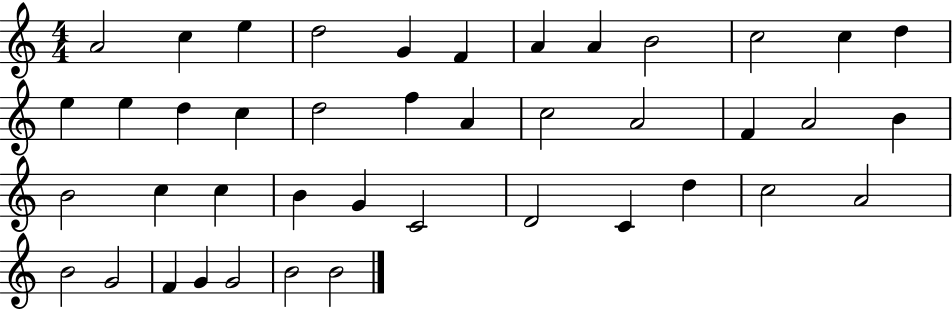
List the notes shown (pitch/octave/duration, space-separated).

A4/h C5/q E5/q D5/h G4/q F4/q A4/q A4/q B4/h C5/h C5/q D5/q E5/q E5/q D5/q C5/q D5/h F5/q A4/q C5/h A4/h F4/q A4/h B4/q B4/h C5/q C5/q B4/q G4/q C4/h D4/h C4/q D5/q C5/h A4/h B4/h G4/h F4/q G4/q G4/h B4/h B4/h